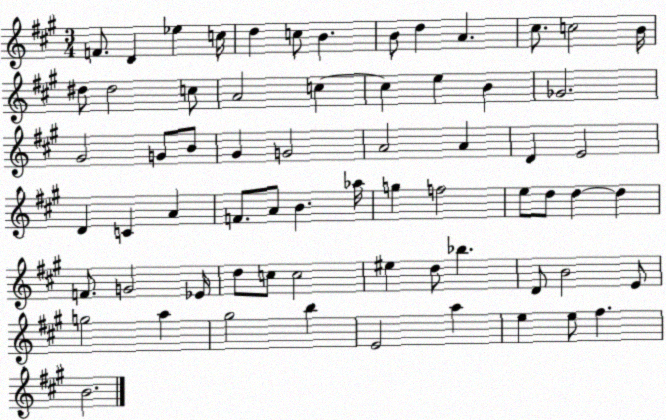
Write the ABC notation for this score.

X:1
T:
M:3/4
L:1/8
K:A
=F3/2 D2 _e2 =c/2 | d2 =c B3 | B d2 A3 | c3/2 =c4 B/2 |
^d ^d4 =c | A4 =c2- | =c2 e2 B2 | _G6 |
G4 =G B | G2 =G4 | A4 A2 | D2 E4 |
D2 =C2 A2 | =F3/2 A B3 _a/2 | =g2 =f4 | e d d2- d2 |
=F3/2 =G4 _E/2 | d =c =c4 | ^e2 d _b3 | D B4 E |
=g4 a2 | g4 b2 | E4 a2 | e2 e f3 |
B6 |]